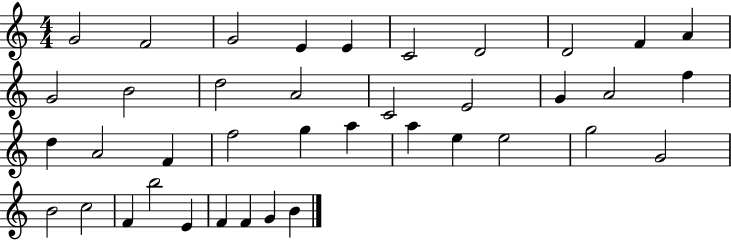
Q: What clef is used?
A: treble